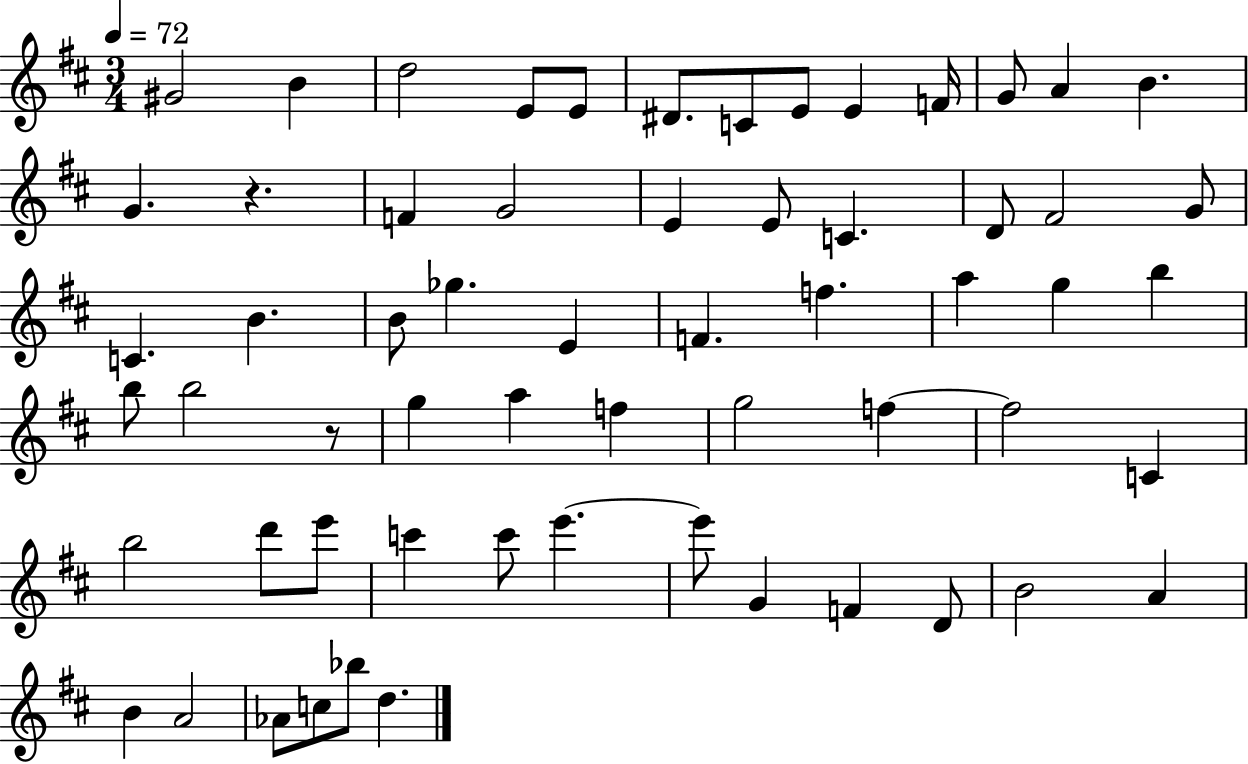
G#4/h B4/q D5/h E4/e E4/e D#4/e. C4/e E4/e E4/q F4/s G4/e A4/q B4/q. G4/q. R/q. F4/q G4/h E4/q E4/e C4/q. D4/e F#4/h G4/e C4/q. B4/q. B4/e Gb5/q. E4/q F4/q. F5/q. A5/q G5/q B5/q B5/e B5/h R/e G5/q A5/q F5/q G5/h F5/q F5/h C4/q B5/h D6/e E6/e C6/q C6/e E6/q. E6/e G4/q F4/q D4/e B4/h A4/q B4/q A4/h Ab4/e C5/e Bb5/e D5/q.